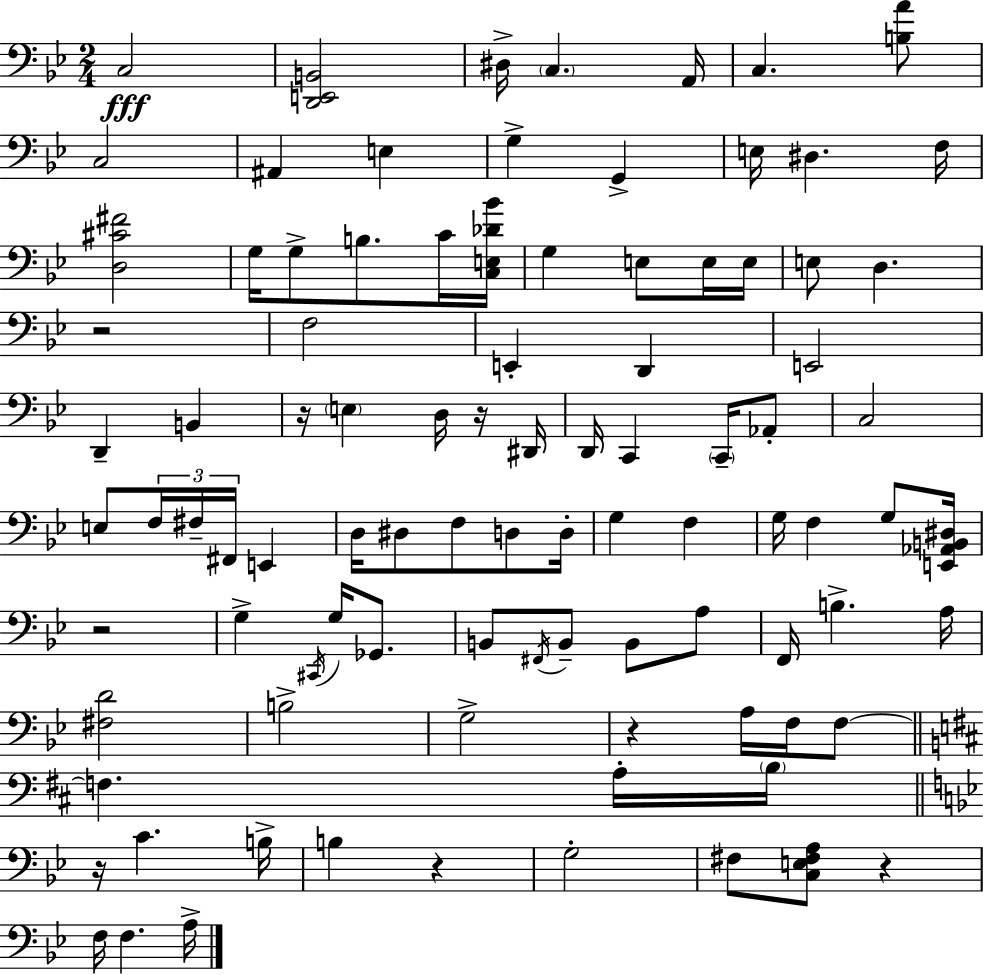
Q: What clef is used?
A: bass